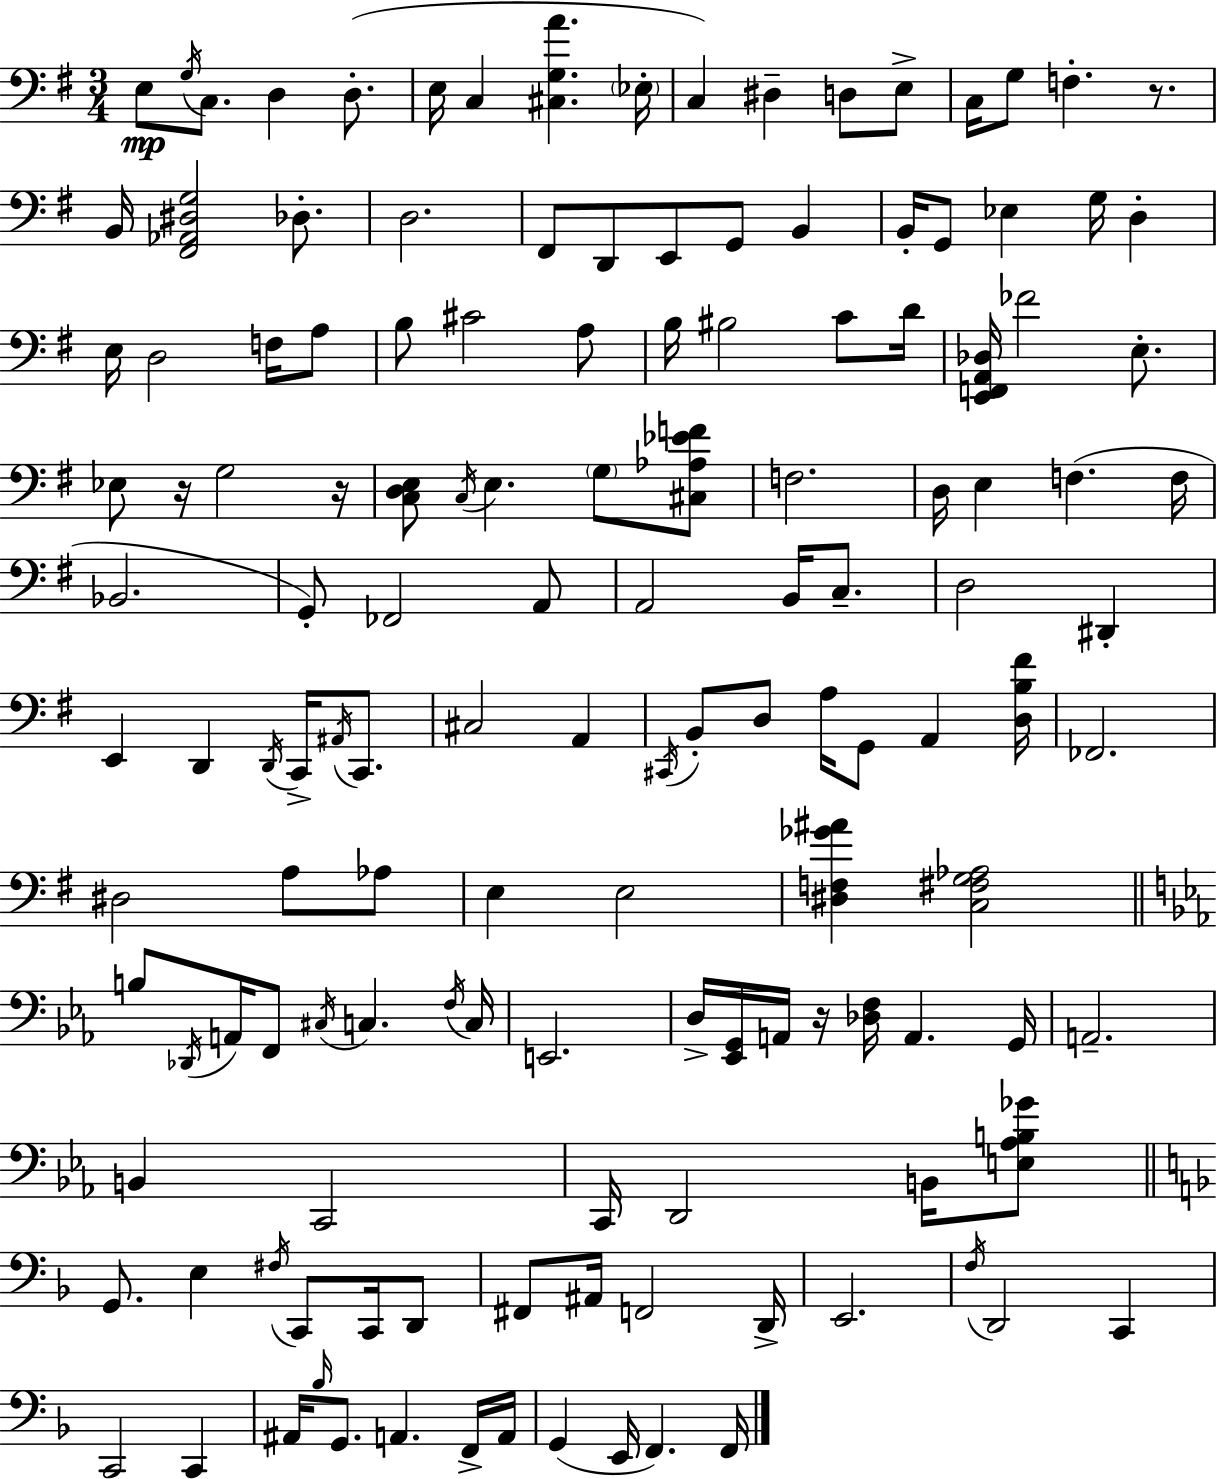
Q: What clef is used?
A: bass